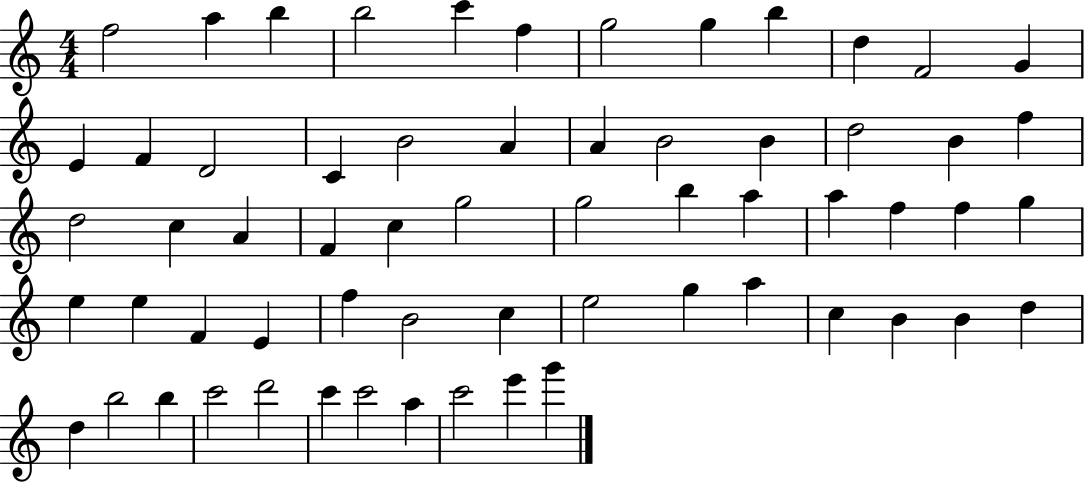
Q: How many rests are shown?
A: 0